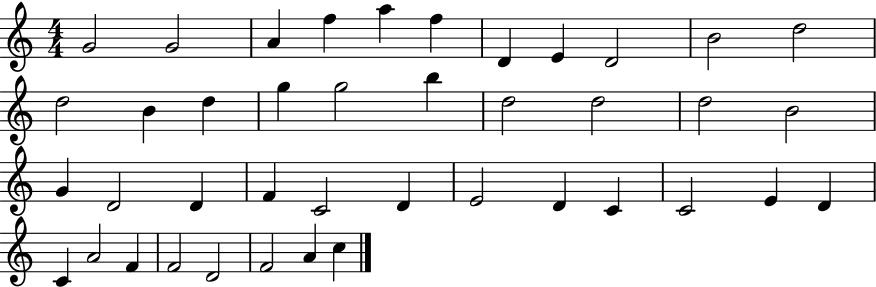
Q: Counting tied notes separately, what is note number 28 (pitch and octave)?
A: E4